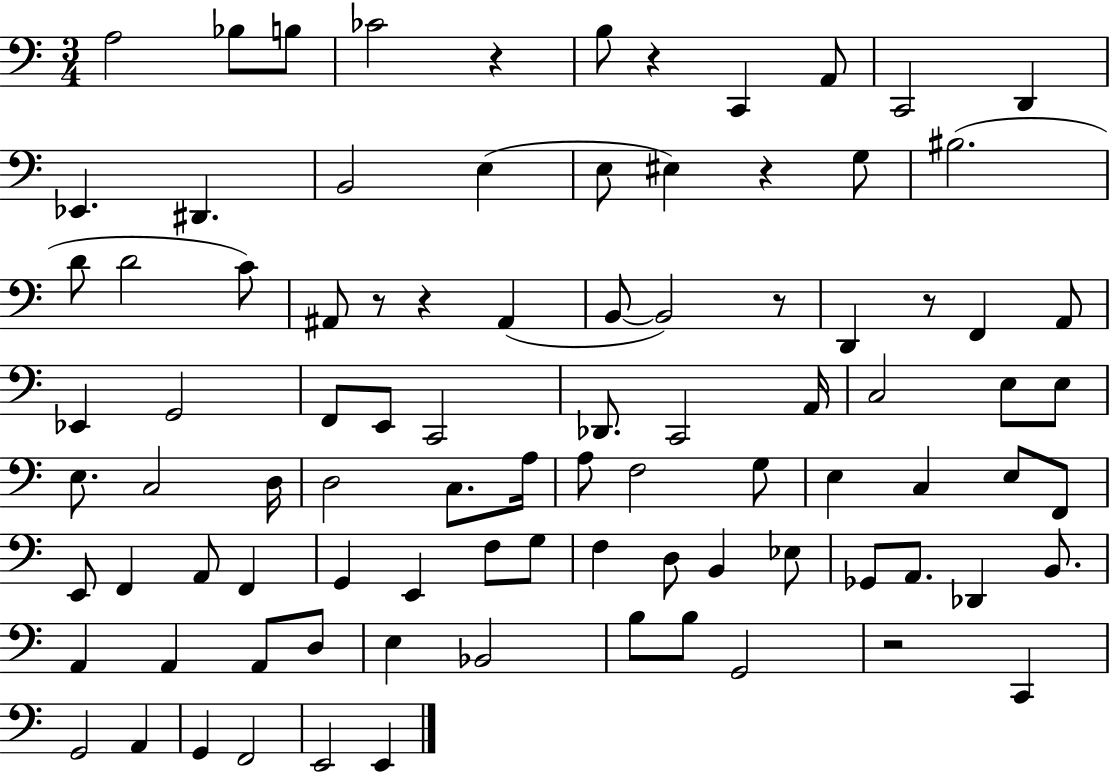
A3/h Bb3/e B3/e Cb4/h R/q B3/e R/q C2/q A2/e C2/h D2/q Eb2/q. D#2/q. B2/h E3/q E3/e E#3/q R/q G3/e B#3/h. D4/e D4/h C4/e A#2/e R/e R/q A#2/q B2/e B2/h R/e D2/q R/e F2/q A2/e Eb2/q G2/h F2/e E2/e C2/h Db2/e. C2/h A2/s C3/h E3/e E3/e E3/e. C3/h D3/s D3/h C3/e. A3/s A3/e F3/h G3/e E3/q C3/q E3/e F2/e E2/e F2/q A2/e F2/q G2/q E2/q F3/e G3/e F3/q D3/e B2/q Eb3/e Gb2/e A2/e. Db2/q B2/e. A2/q A2/q A2/e D3/e E3/q Bb2/h B3/e B3/e G2/h R/h C2/q G2/h A2/q G2/q F2/h E2/h E2/q